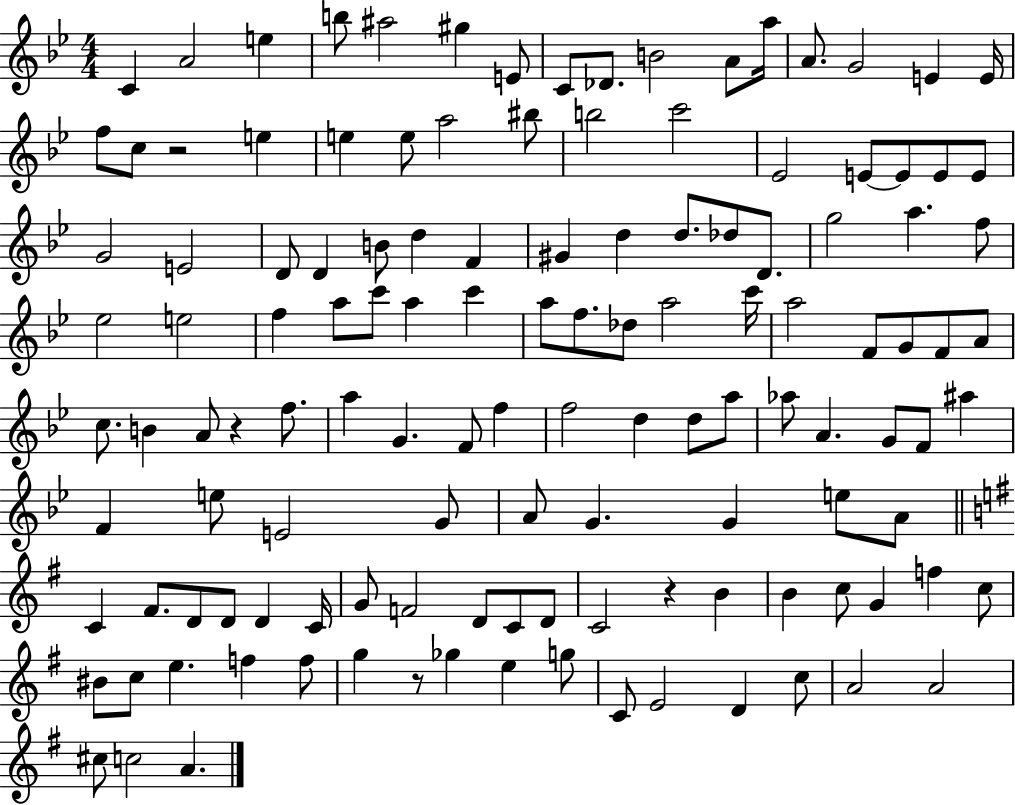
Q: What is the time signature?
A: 4/4